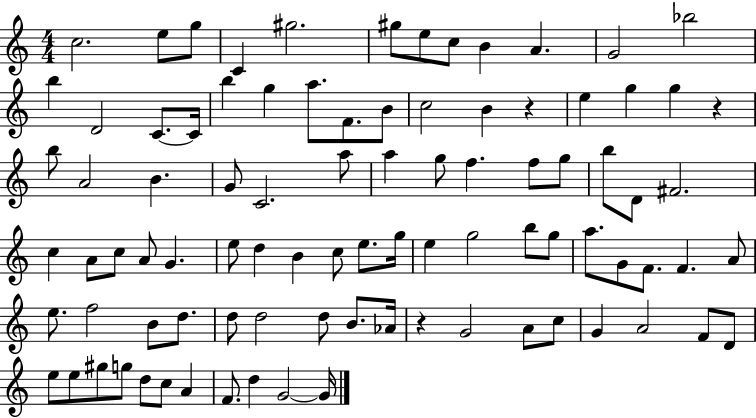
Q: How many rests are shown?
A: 3